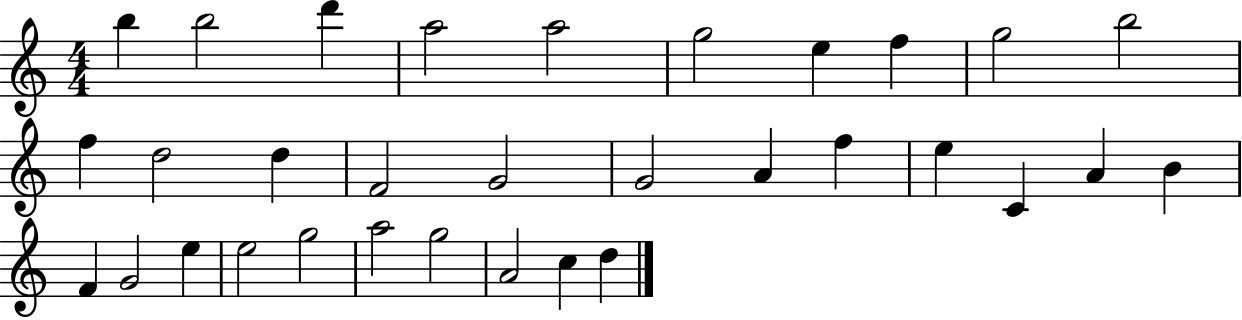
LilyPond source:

{
  \clef treble
  \numericTimeSignature
  \time 4/4
  \key c \major
  b''4 b''2 d'''4 | a''2 a''2 | g''2 e''4 f''4 | g''2 b''2 | \break f''4 d''2 d''4 | f'2 g'2 | g'2 a'4 f''4 | e''4 c'4 a'4 b'4 | \break f'4 g'2 e''4 | e''2 g''2 | a''2 g''2 | a'2 c''4 d''4 | \break \bar "|."
}